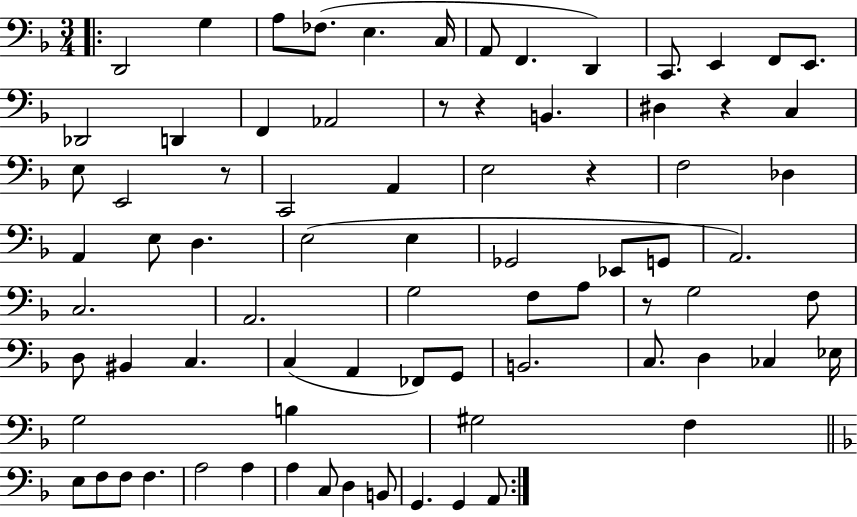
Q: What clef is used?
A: bass